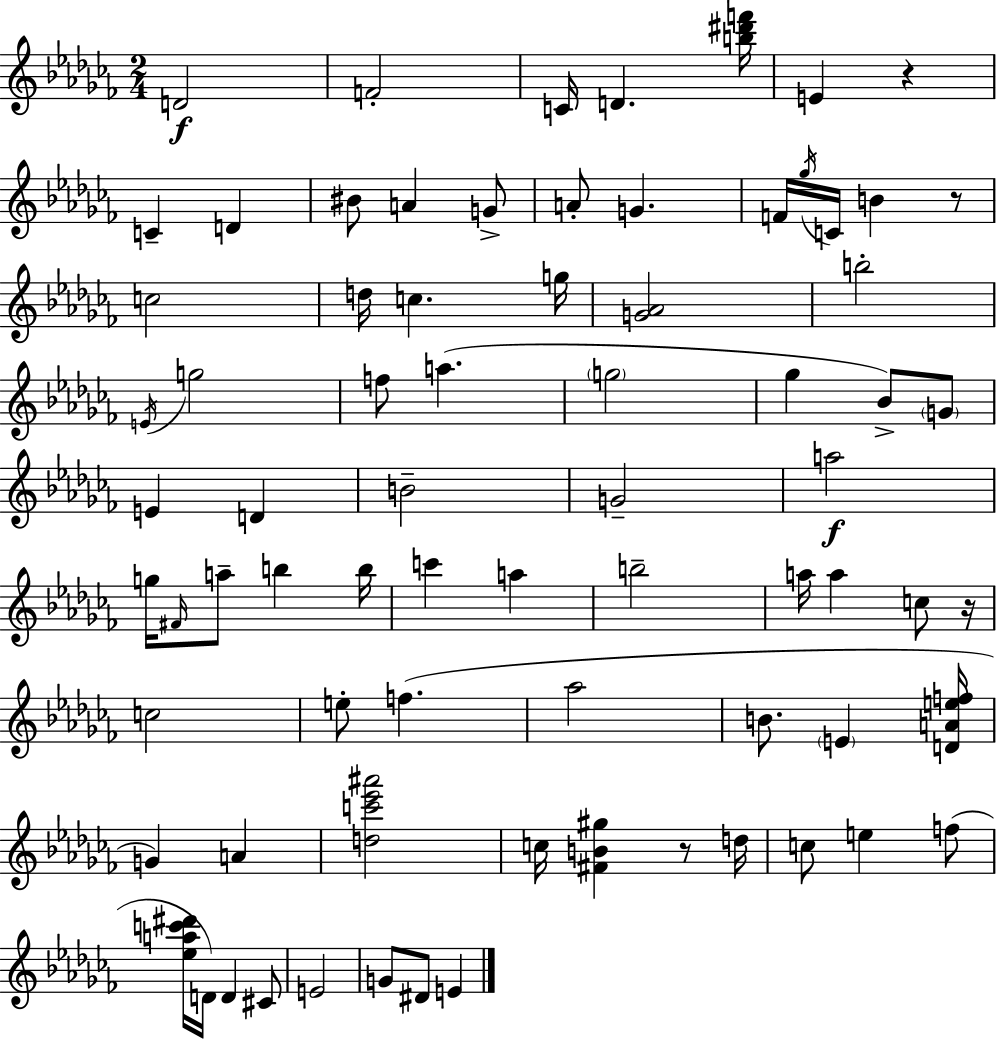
D4/h F4/h C4/s D4/q. [B5,D#6,F6]/s E4/q R/q C4/q D4/q B#4/e A4/q G4/e A4/e G4/q. F4/s {Gb5/s} C4/s B4/q R/e C5/h D5/s C5/q. G5/s [G4,Ab4]/h B5/h {E4/s} G5/h F5/e A5/q. G5/h Gb5/q Bb4/e G4/e E4/q D4/q B4/h G4/h A5/h G5/s {F#4/s} A5/e B5/q B5/s C6/q A5/q B5/h A5/s A5/q C5/e R/s C5/h E5/e F5/q. Ab5/h B4/e. E4/q [D4,A4,E5,F5]/s G4/q A4/q [D5,C6,Eb6,A#6]/h C5/s [F#4,B4,G#5]/q R/e D5/s C5/e E5/q F5/e [Eb5,A5,C6,D#6]/s D4/s D4/q C#4/e E4/h G4/e D#4/e E4/q